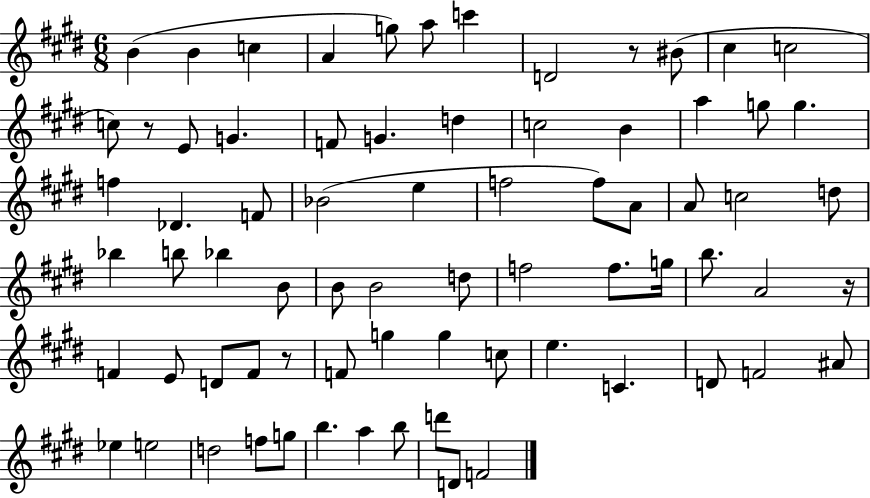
{
  \clef treble
  \numericTimeSignature
  \time 6/8
  \key e \major
  b'4( b'4 c''4 | a'4 g''8) a''8 c'''4 | d'2 r8 bis'8( | cis''4 c''2 | \break c''8) r8 e'8 g'4. | f'8 g'4. d''4 | c''2 b'4 | a''4 g''8 g''4. | \break f''4 des'4. f'8 | bes'2( e''4 | f''2 f''8) a'8 | a'8 c''2 d''8 | \break bes''4 b''8 bes''4 b'8 | b'8 b'2 d''8 | f''2 f''8. g''16 | b''8. a'2 r16 | \break f'4 e'8 d'8 f'8 r8 | f'8 g''4 g''4 c''8 | e''4. c'4. | d'8 f'2 ais'8 | \break ees''4 e''2 | d''2 f''8 g''8 | b''4. a''4 b''8 | d'''8 d'8 f'2 | \break \bar "|."
}